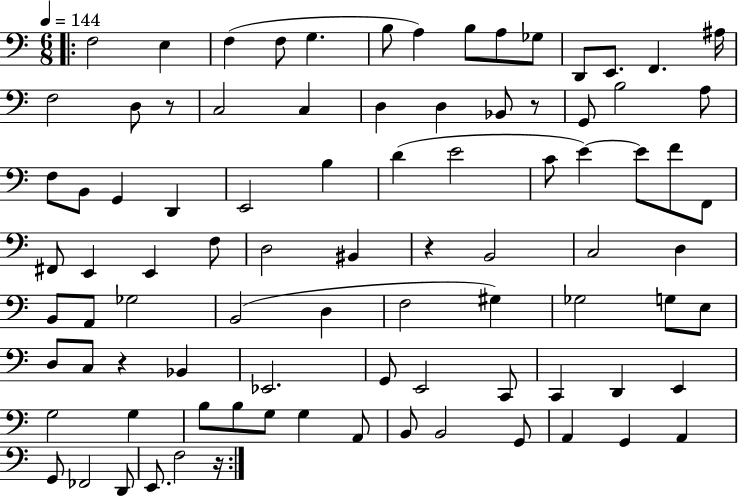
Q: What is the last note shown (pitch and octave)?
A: F3